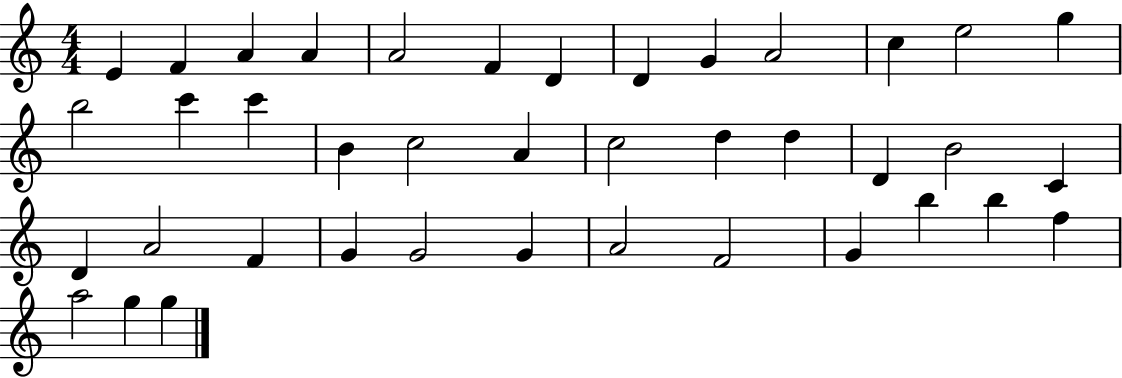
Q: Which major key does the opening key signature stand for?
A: C major